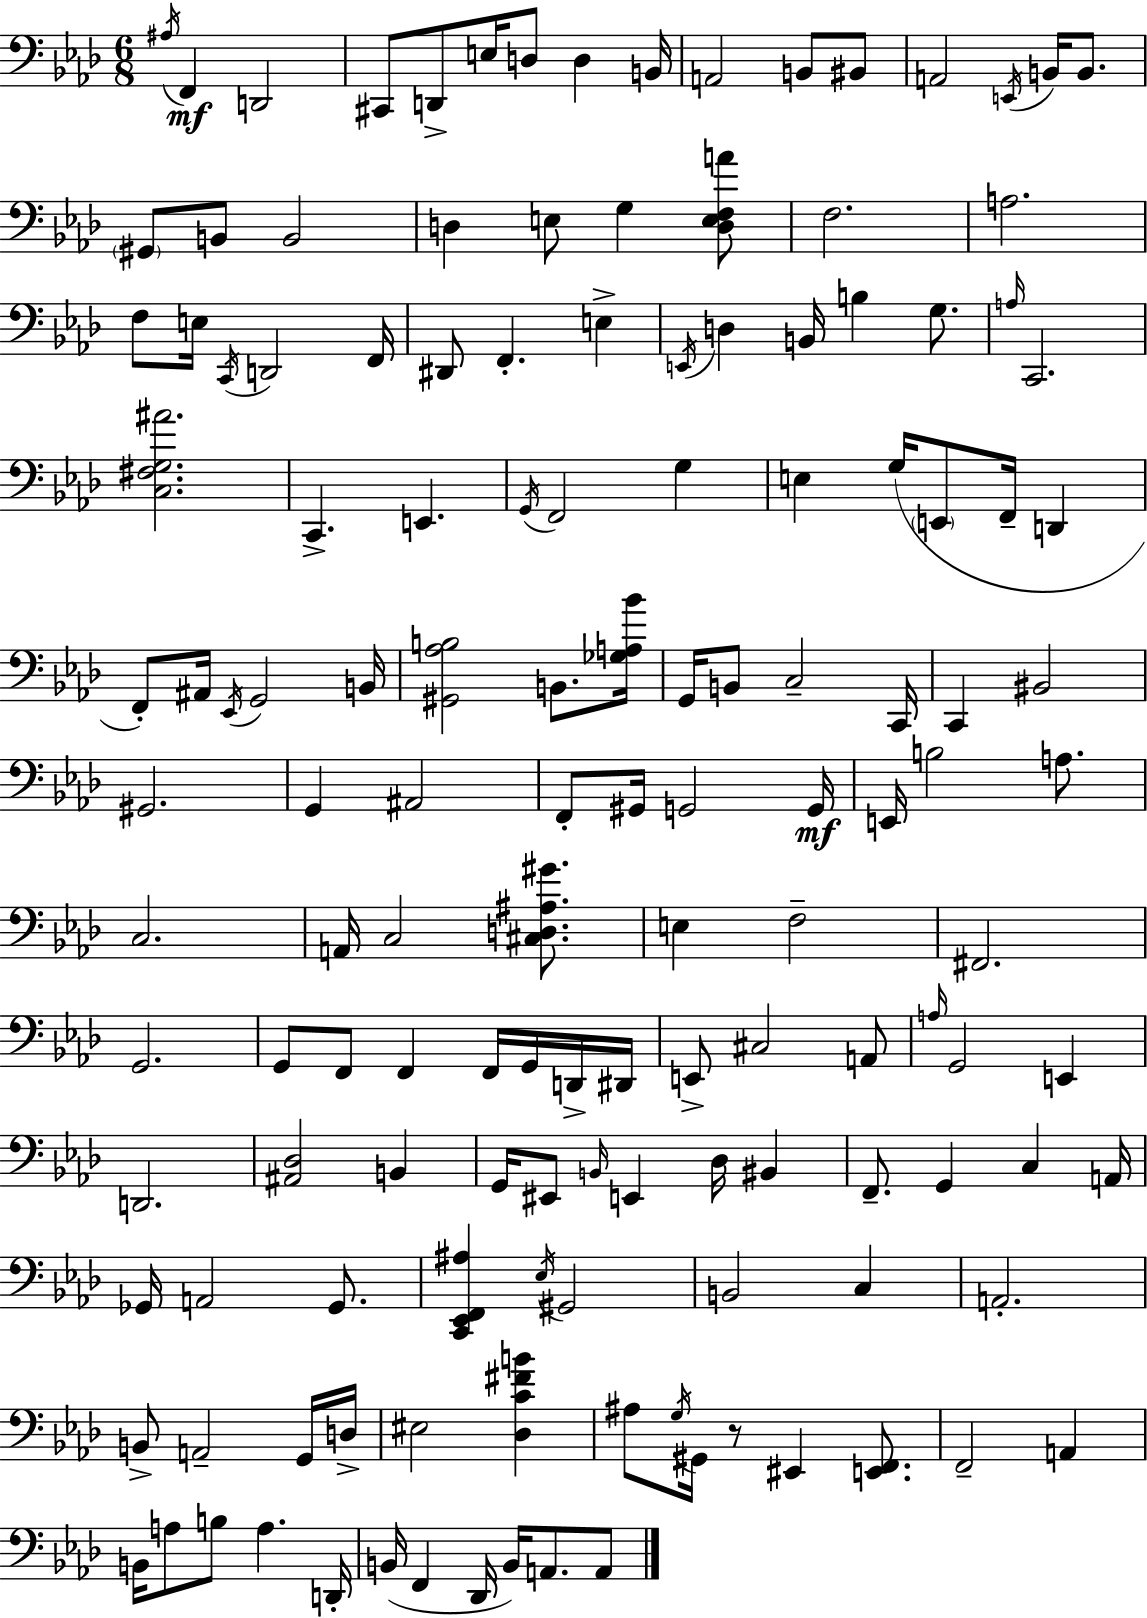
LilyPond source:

{
  \clef bass
  \numericTimeSignature
  \time 6/8
  \key f \minor
  \acciaccatura { ais16 }\mf f,4 d,2 | cis,8 d,8-> e16 d8 d4 b,16 | a,2 b,8 bis,8 | a,2 \acciaccatura { e,16 } b,16 b,8. | \break \parenthesize gis,8 b,8 b,2 | d4 e8 g4 <d e f a'>8 | f2. | a2. | \break f8 e16 \acciaccatura { c,16 } d,2 f,16 | dis,8 f,4.-. e4-> | \acciaccatura { e,16 } d4 b,16 b4 g8. | \grace { a16 } c,2. | \break <c fis g ais'>2. | c,4.-> e,4. | \acciaccatura { g,16 } f,2 g4 | e4 g16( \parenthesize e,8 f,16-- d,4 | \break f,8-.) ais,16 \acciaccatura { ees,16 } g,2 b,16 | <gis, aes b>2 b,8. <ges a bes'>16 | g,16 b,8 c2-- c,16 | c,4 bis,2 | \break gis,2. | g,4 ais,2 | f,8-. gis,16 g,2 g,16\mf | e,16 b2 a8. | \break c2. | a,16 c2 <cis d ais gis'>8. | e4 f2-- | fis,2. | \break g,2. | g,8 f,8 f,4 f,16 g,16 d,16-> dis,16 | e,8-> cis2 a,8 | \grace { a16 } g,2 e,4 | \break d,2. | <ais, des>2 b,4 | g,16 eis,8 \grace { b,16 } e,4 des16 bis,4 | f,8.-- g,4 c4 a,16 | \break ges,16 a,2 ges,8. | <c, ees, f, ais>4 \acciaccatura { ees16 } gis,2 | b,2 c4 | a,2.-. | \break b,8-> a,2-- g,16 d16-> | eis2 <des c' fis' b'>4 | ais8 \acciaccatura { g16 } gis,16 r8 eis,4 <e, f,>8. | f,2-- a,4 | \break b,16 a8 b8 a4. d,16-. | b,16( f,4 des,16 b,16) a,8. a,8 | \bar "|."
}